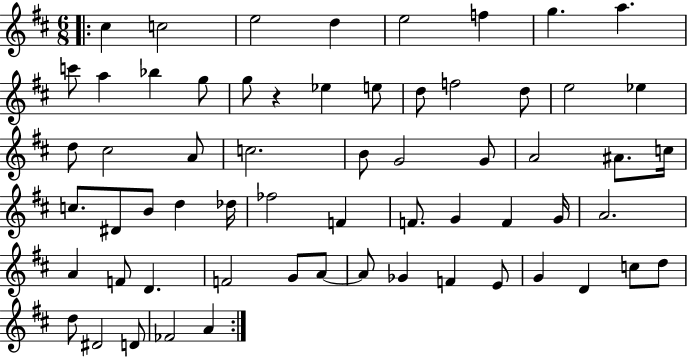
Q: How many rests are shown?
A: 1